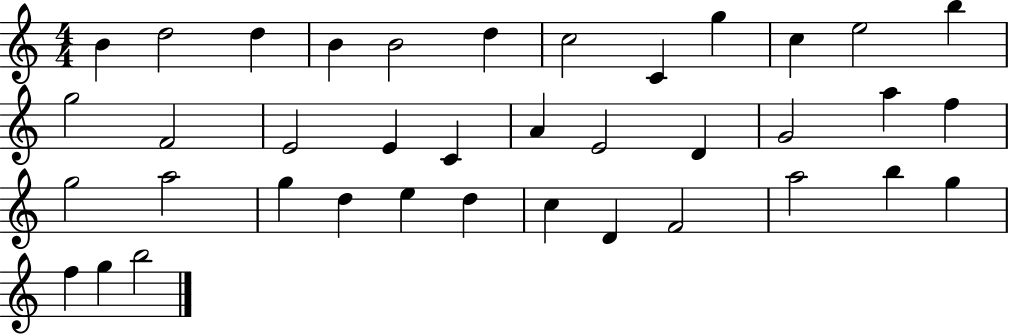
{
  \clef treble
  \numericTimeSignature
  \time 4/4
  \key c \major
  b'4 d''2 d''4 | b'4 b'2 d''4 | c''2 c'4 g''4 | c''4 e''2 b''4 | \break g''2 f'2 | e'2 e'4 c'4 | a'4 e'2 d'4 | g'2 a''4 f''4 | \break g''2 a''2 | g''4 d''4 e''4 d''4 | c''4 d'4 f'2 | a''2 b''4 g''4 | \break f''4 g''4 b''2 | \bar "|."
}